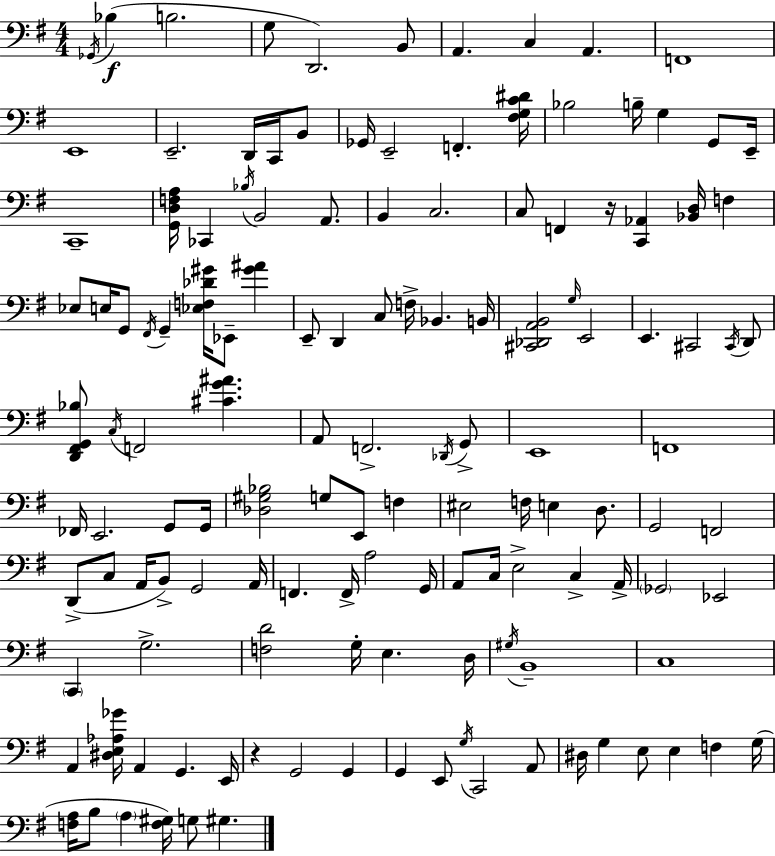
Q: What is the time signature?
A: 4/4